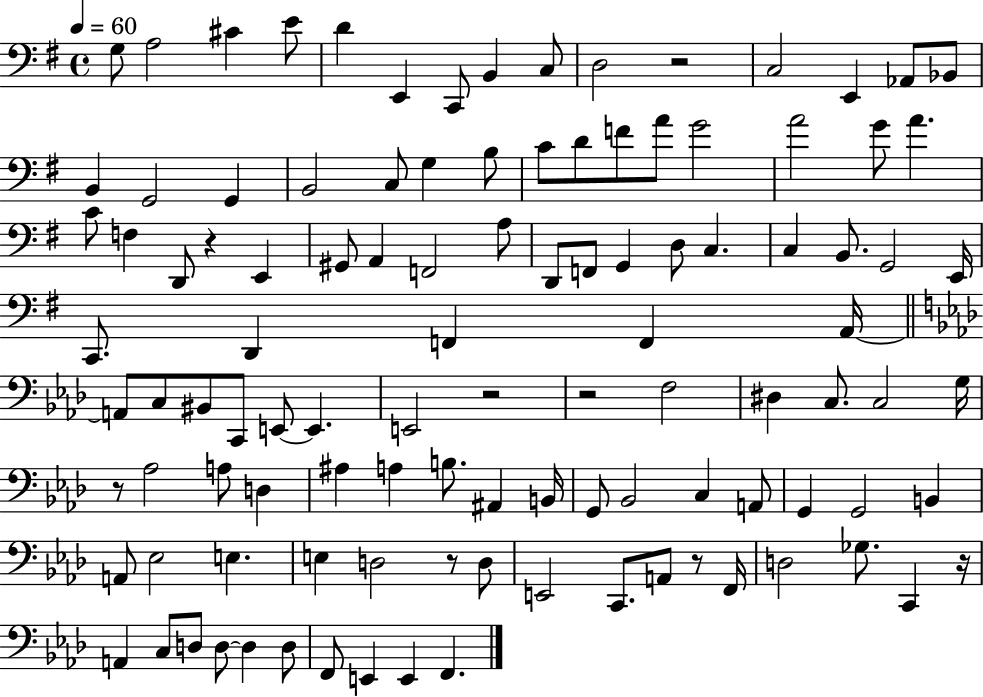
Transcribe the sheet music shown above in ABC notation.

X:1
T:
M:C
L:1/8
Q:1/4=60
K:G clef=bass
G, A,4 ^C2 E | D2 E,,2 C,, B,,2 C, | D,4 z4 | C,4 E,,2 _A,, _B,, |
B,,2 G,,4 G,,2 | B,,4 C, G,2 B, | C D =F A G4 | A4 G A3 |
C =F,2 D,, z2 E,,2 | ^G,, A,,2 =F,,4 A, | D,, =F,, G,,2 D, C,3 | C,2 B,,3/2 G,,4 E,,/2 |
C,,3/2 D,,2 =F,,2 =F,,2 A,,/2- ||
K:Ab clef=bass
=A,, C, ^B,, C,, =E,,- =E,,3 | =E,,4 z4 | z4 F,4 | ^D,2 C,3/2 C,4 G,/2 |
z A,4 =A, =D,2 | ^A,2 =A,2 =B,3/2 ^A,,2 =B,,/2 | G,, B,,4 C,2 =A,, | G,,2 G,,4 =B,,2 |
=A,, E,4 =E,3 | =E,2 =D,4 z =D, | =E,,4 C,,3/2 =A,, z F,,/2 | =D,4 _G,3/2 C,,2 z/2 |
=A,,2 C, =D, =D,- =D,2 =D, | F,, =E,,2 =E,,2 F,,3 |]